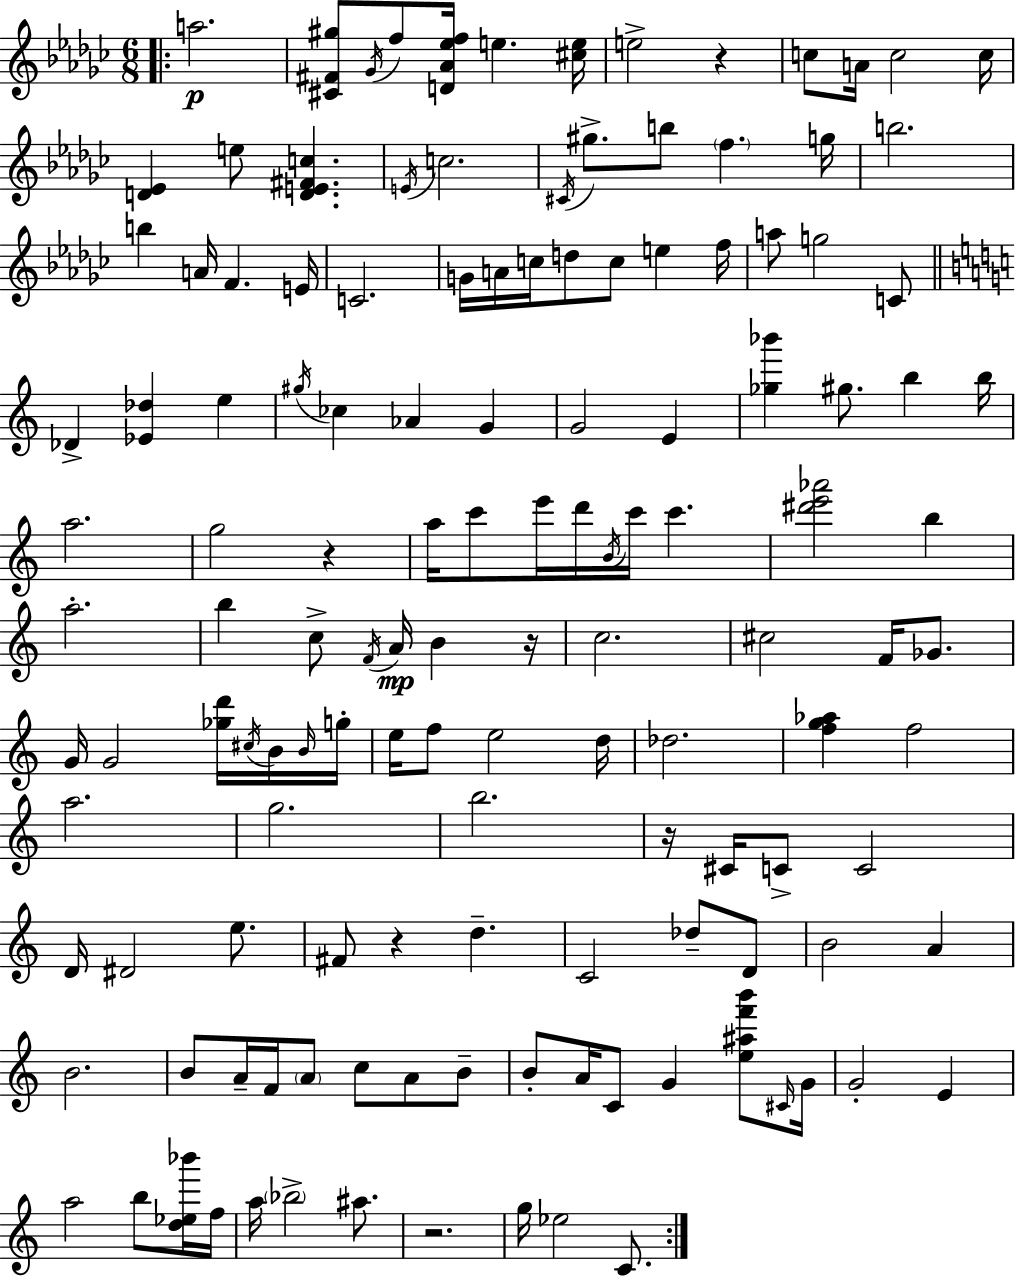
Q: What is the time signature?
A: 6/8